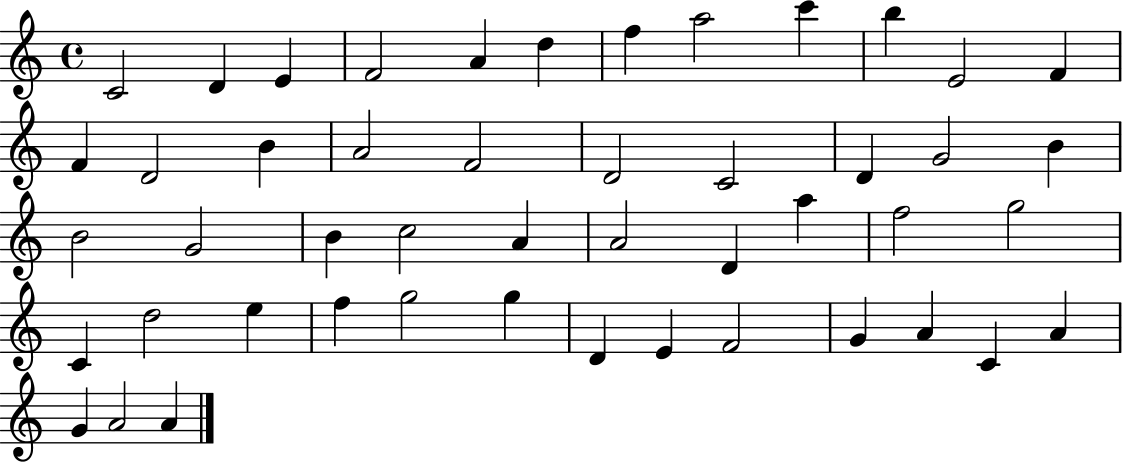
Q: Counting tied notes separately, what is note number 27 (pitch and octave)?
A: A4